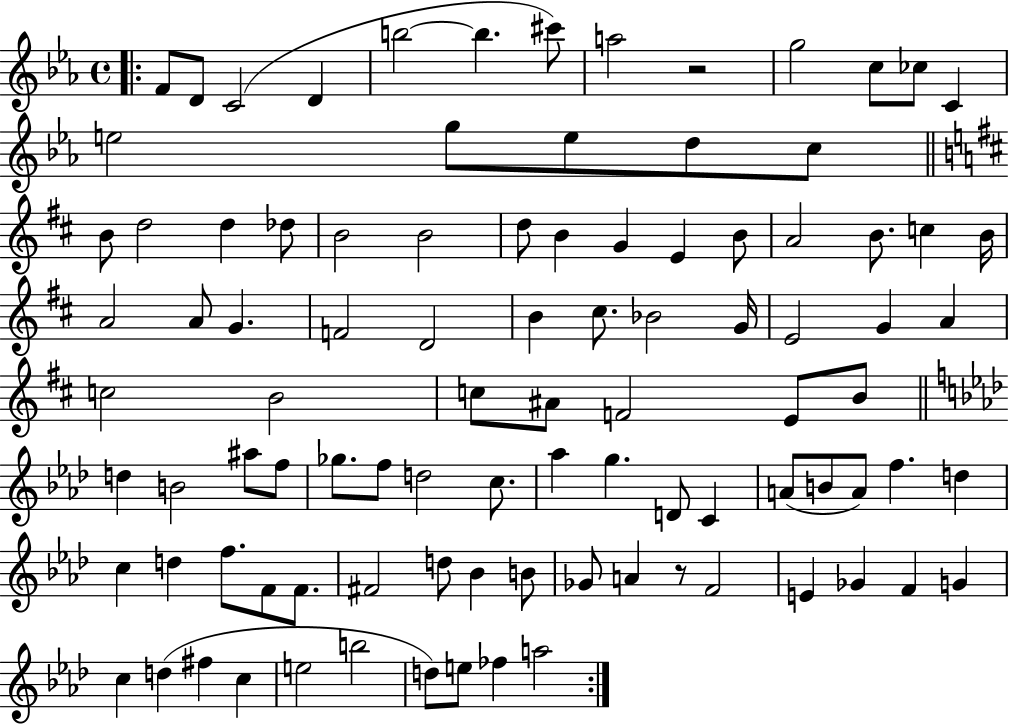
{
  \clef treble
  \time 4/4
  \defaultTimeSignature
  \key ees \major
  \repeat volta 2 { \bar ".|:" f'8 d'8 c'2( d'4 | b''2~ b''4. cis'''8) | a''2 r2 | g''2 c''8 ces''8 c'4 | \break e''2 g''8 e''8 d''8 c''8 | \bar "||" \break \key d \major b'8 d''2 d''4 des''8 | b'2 b'2 | d''8 b'4 g'4 e'4 b'8 | a'2 b'8. c''4 b'16 | \break a'2 a'8 g'4. | f'2 d'2 | b'4 cis''8. bes'2 g'16 | e'2 g'4 a'4 | \break c''2 b'2 | c''8 ais'8 f'2 e'8 b'8 | \bar "||" \break \key aes \major d''4 b'2 ais''8 f''8 | ges''8. f''8 d''2 c''8. | aes''4 g''4. d'8 c'4 | a'8( b'8 a'8) f''4. d''4 | \break c''4 d''4 f''8. f'8 f'8. | fis'2 d''8 bes'4 b'8 | ges'8 a'4 r8 f'2 | e'4 ges'4 f'4 g'4 | \break c''4 d''4( fis''4 c''4 | e''2 b''2 | d''8) e''8 fes''4 a''2 | }
}